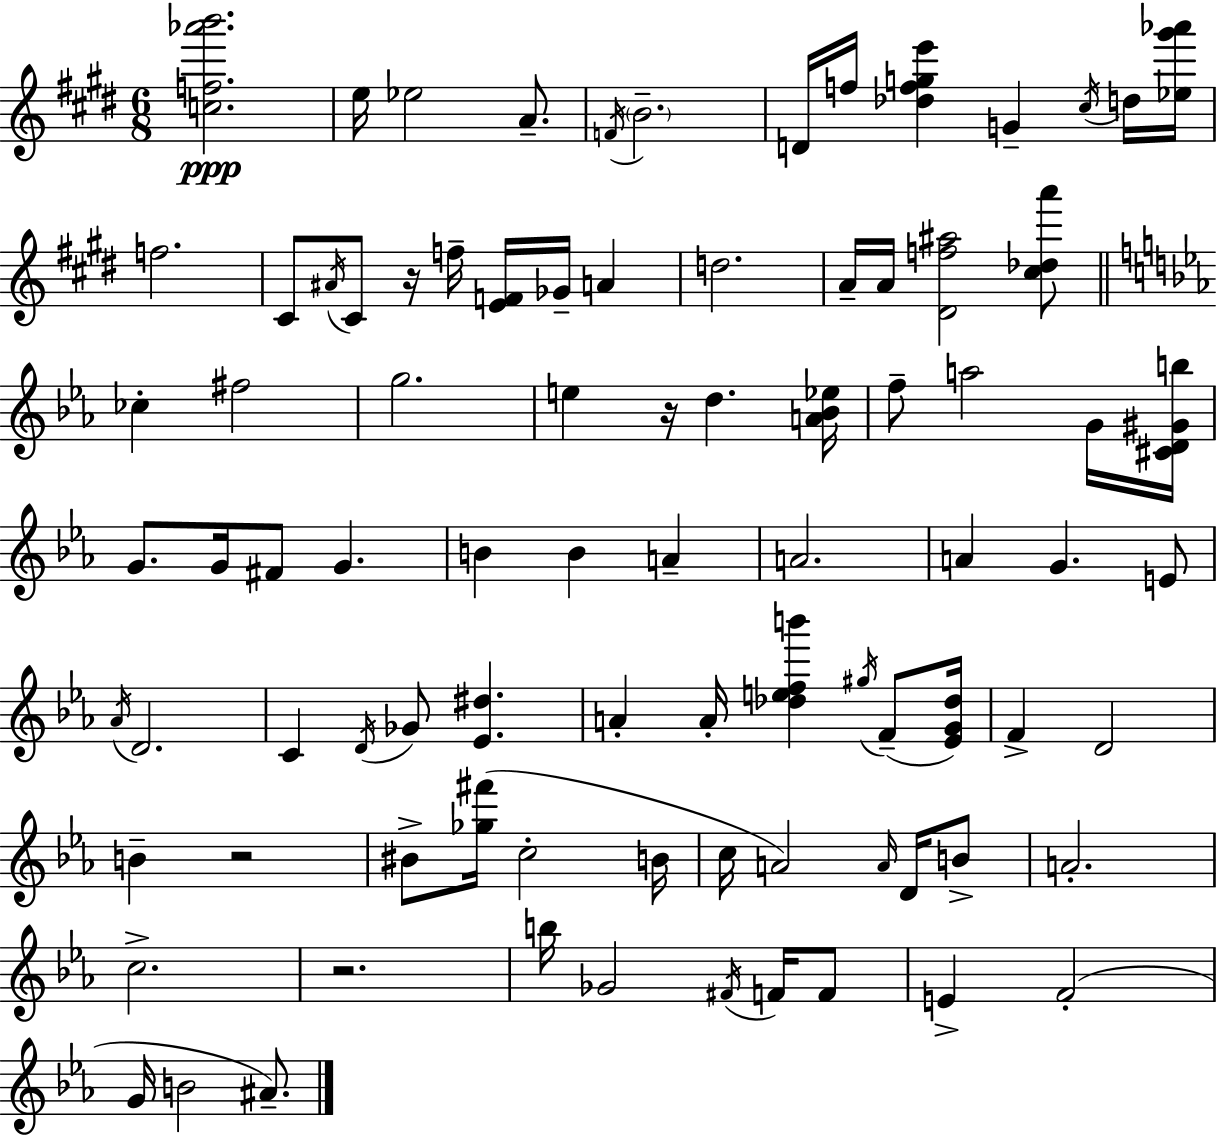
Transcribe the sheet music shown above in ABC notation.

X:1
T:
M:6/8
L:1/8
K:E
!ppp![=c=f_a'b']6 | e/2 _e4 !tenuto!A3/2 | {/=F/2} !tenuto!B6 | =D/2 =f/2 [_d=f=ge']2 !tenuto!=G2 {/c/2} =d/2 [_e^g'_a']/2 |
=f6 | C {/^A/2} C z/2 !tenuto!=f/2 [E=F]/2 !tenuto!_G/2 =A2 | =d6 | !tenuto!A/2 A/2 [D=f^a]4 [c_d=a'] ||
K:Eb
._c2 ^f4 | g6 | =e2 z/2 d3 [=AB_e]/2 | !tenuto!f =a4 G/2 [^CD^G=b]/2 |
G3/2 G/2 ^F G3 | =B2 =B2 !tenuto!=A2 | =A6 | =A2 G3 =E |
{/A/2} D6 | C2 {/D/2} _G [E^d]3 | .=A2 .=A/2 [_d=ef=b']2 {/^g/2} (!tenuto!F [_E=G_d]/2) | !accent!F2 D4 |
!tenuto!=B2 z4 | !accent!^B ([_g^f']/2 .c4 =B/2 | c/2 =A4) {=A/2} D/2 !accent!=B | .=A6 |
!accent!c6 | z6 | =b/2 _G4 {/^F/2} =F/2 =F | !accent!=E2 (.F4 |
G/2 =B4 !tenuto!^A3/2) |]